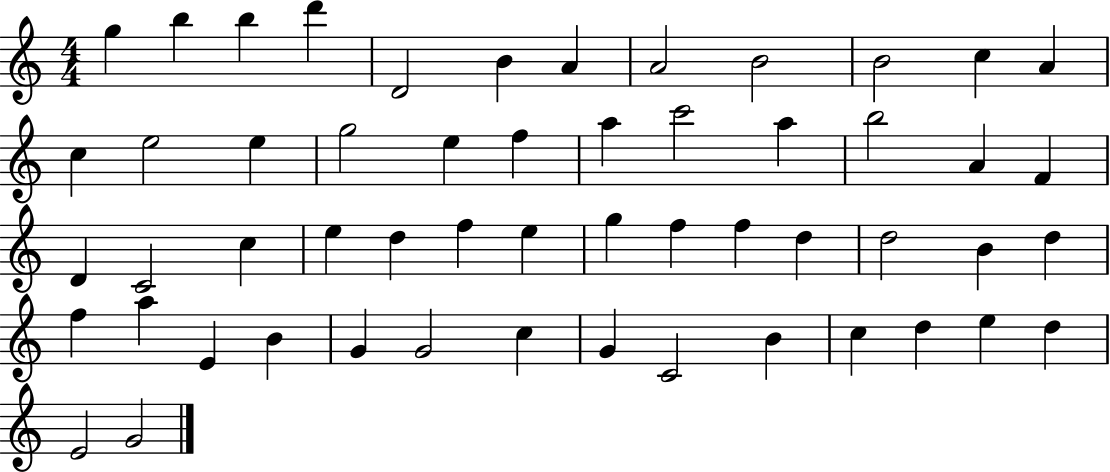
G5/q B5/q B5/q D6/q D4/h B4/q A4/q A4/h B4/h B4/h C5/q A4/q C5/q E5/h E5/q G5/h E5/q F5/q A5/q C6/h A5/q B5/h A4/q F4/q D4/q C4/h C5/q E5/q D5/q F5/q E5/q G5/q F5/q F5/q D5/q D5/h B4/q D5/q F5/q A5/q E4/q B4/q G4/q G4/h C5/q G4/q C4/h B4/q C5/q D5/q E5/q D5/q E4/h G4/h